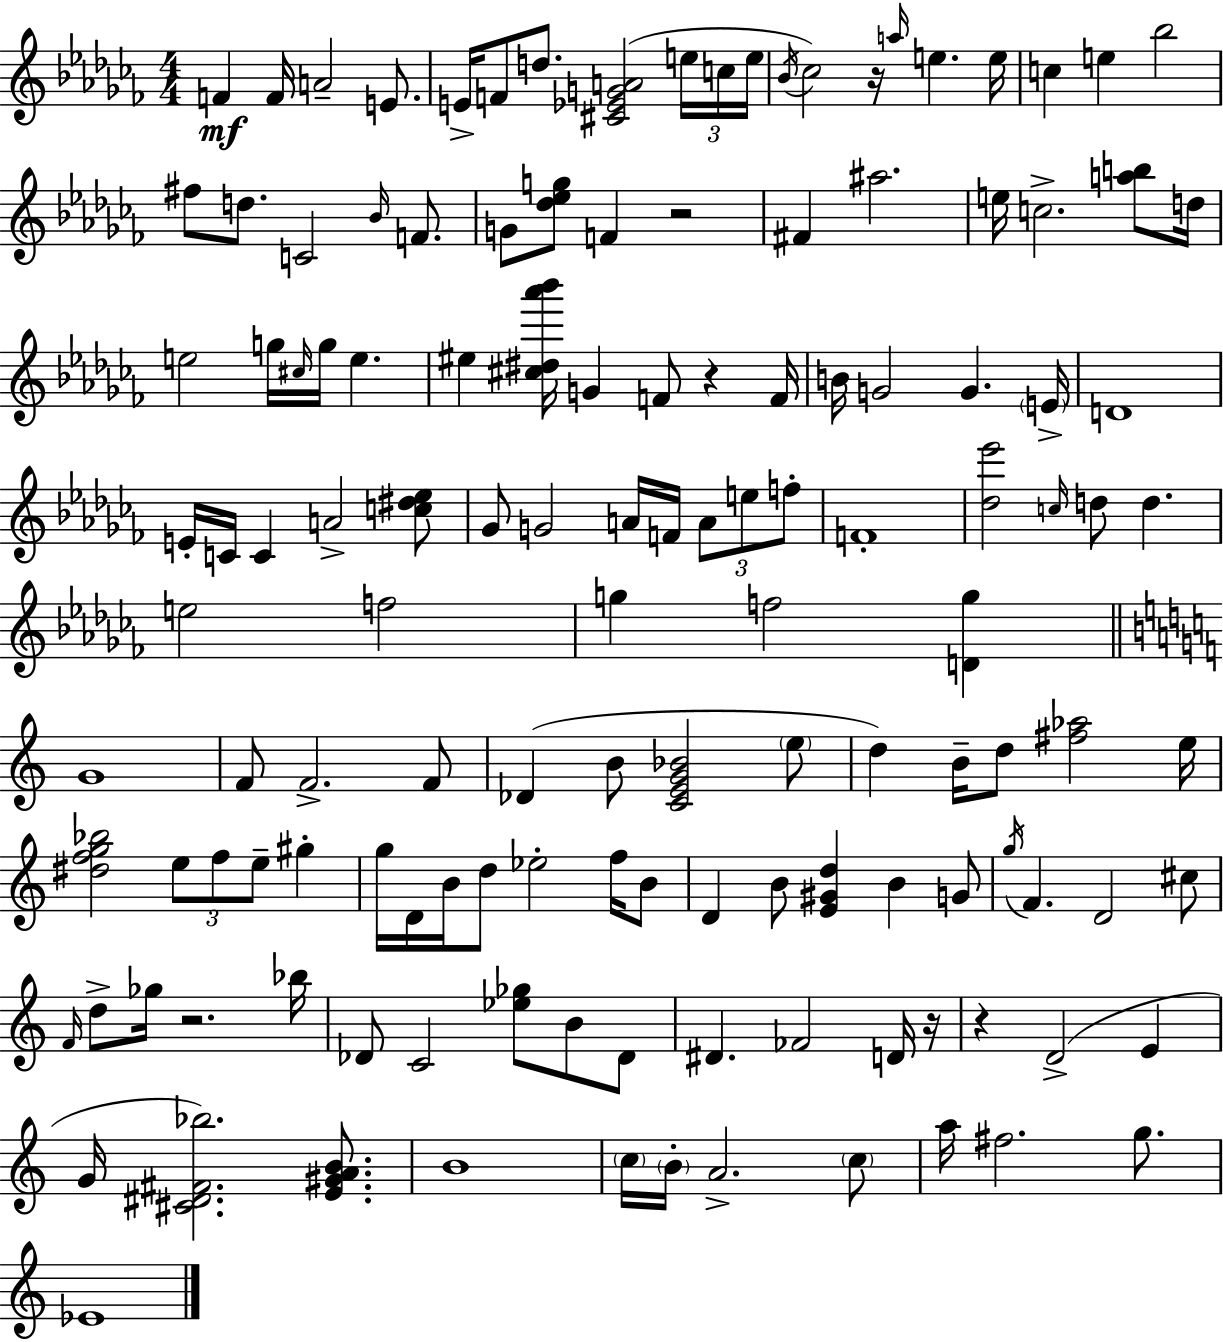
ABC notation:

X:1
T:
M:4/4
L:1/8
K:Abm
!mf!=F2 =F/2 !tenuto!=A4 =E3/2 | !accent!=E/2 =F =d3/2 ([^C_E=G=A]4 (3=e/2 =c/2 =e/2 | {/B/2} c4) z/2 {=a/2} =e3 =e/2 | =c2 =e2 b4 |
^f =d3/2 =C4 {B/2} =F3/2 | =G [de=g] =F2 z4 | ^F2 ^a6 | =e/2 !accent!=c6 [=a=b] =d/2 |
=e4 =g/2 {^c/2} =g/2 =e3 | ^e2 [^c^da'b']/2 =G2 =F z2 =F/2 | =B/2 =G4 =G3 !accent!=E/2 | =D8 |
.=E/2 =C/2 =C2 !accent!=A4 [=c^d_e] | G =G4 =A/2 =F/2 (3=A =e .=f | .=F8 | [de']4 {=c/2} =d =d3 |
=e4 =f4 | =g2 =f4 [=D=g]2 ||
K:Am
G8 | F !accent!F6 F | (_D2 B [CEG_B]4 e | d2) !tenuto!B/2 d [^f_a]4 e/2 |
[^dfg_b]4 (3e f !tenuto!e .^g2 | g/2 D/2 B/2 d ._e4 f/2 B | D2 B [E^Gd]2 B2 =G | {/g/2} F3 D4 ^c |
{F/2} !accent!d _g/2 z6 _b/2 | _D C4 [_e_g] B _D | ^D3 _F4 =D/2 z/2 | z2 (!accent!D4 E2 |
G/2 [^C^D^F_b]6) [E^GA=B]3/2 | B8 | c/2 .B/2 !accent!A6 c | a/2 ^f6 g3/2 |
_E8 |]